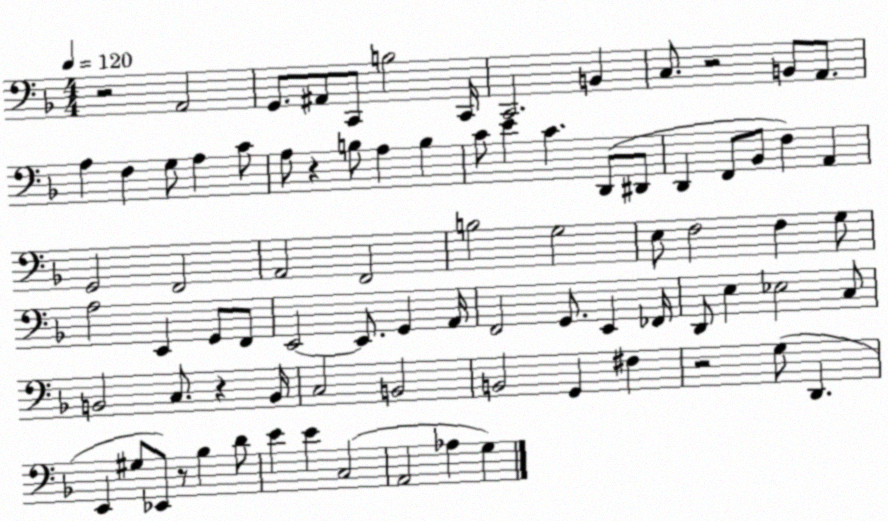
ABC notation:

X:1
T:
M:4/4
L:1/8
Q:1/4=120
K:F clef=bass
z4 A,,4 | G,,3/2 ^A,, C,, =B,4 C,,/2 | C,,6 =B,,2 | C,3/2 z4 =B,, A,,3/2 |
A,2 F,2 G, A,2 C | A, z2 =B, A,2 =B,2 | C E2 C3 (D,, ^D,, | D,,2 F,, B,, F,2) A,,2 |
G,,4 F,,4 | A,,4 F,,4 | =B,4 G,4 | E, F,4 F,2 G, |
A,4 E,,2 G,, F,, | E,,4- E,,3/2 G,,2 A,,/2 | F,,4 G,,3/2 E,,2 _F,,/2 | D,, E,2 _E,4 C, |
=B,,4 C,3/2 z2 =B,,/2 | C,4 =B,,4 | =B,,4 G,,2 ^F,2 | z4 (G, D,,3 |
E,,2 ^G, _E,,) z B,2 D | E2 E2 (C,4 | A,,4 _A,2 G,2) |]